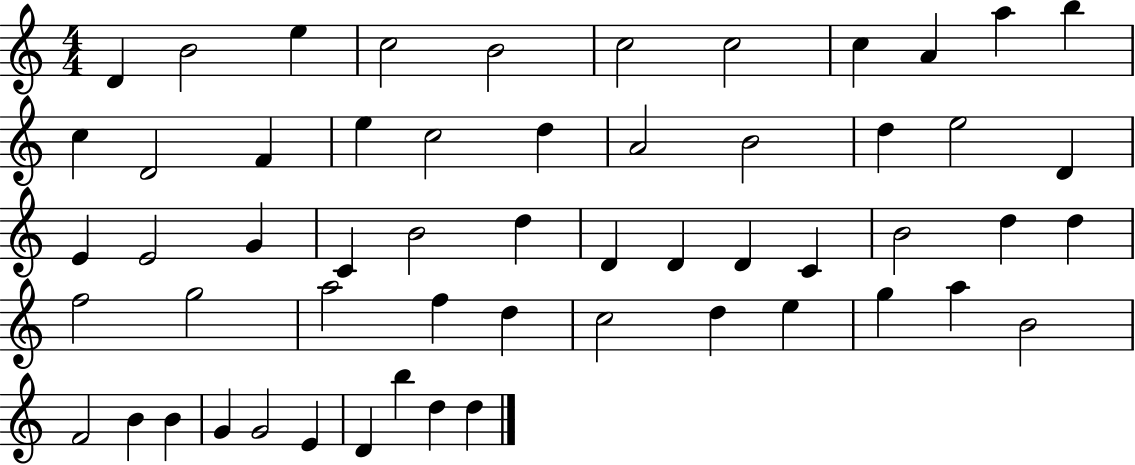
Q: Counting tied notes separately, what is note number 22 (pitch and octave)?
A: D4